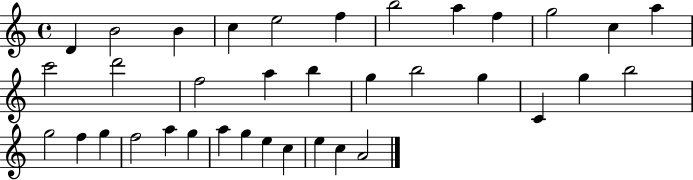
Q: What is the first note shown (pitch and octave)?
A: D4